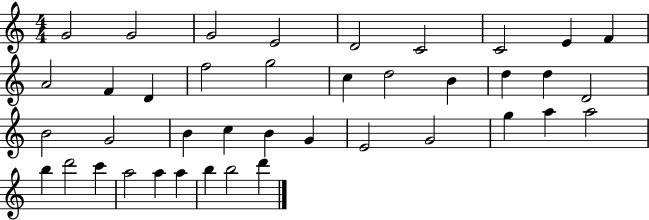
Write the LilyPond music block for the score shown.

{
  \clef treble
  \numericTimeSignature
  \time 4/4
  \key c \major
  g'2 g'2 | g'2 e'2 | d'2 c'2 | c'2 e'4 f'4 | \break a'2 f'4 d'4 | f''2 g''2 | c''4 d''2 b'4 | d''4 d''4 d'2 | \break b'2 g'2 | b'4 c''4 b'4 g'4 | e'2 g'2 | g''4 a''4 a''2 | \break b''4 d'''2 c'''4 | a''2 a''4 a''4 | b''4 b''2 d'''4 | \bar "|."
}